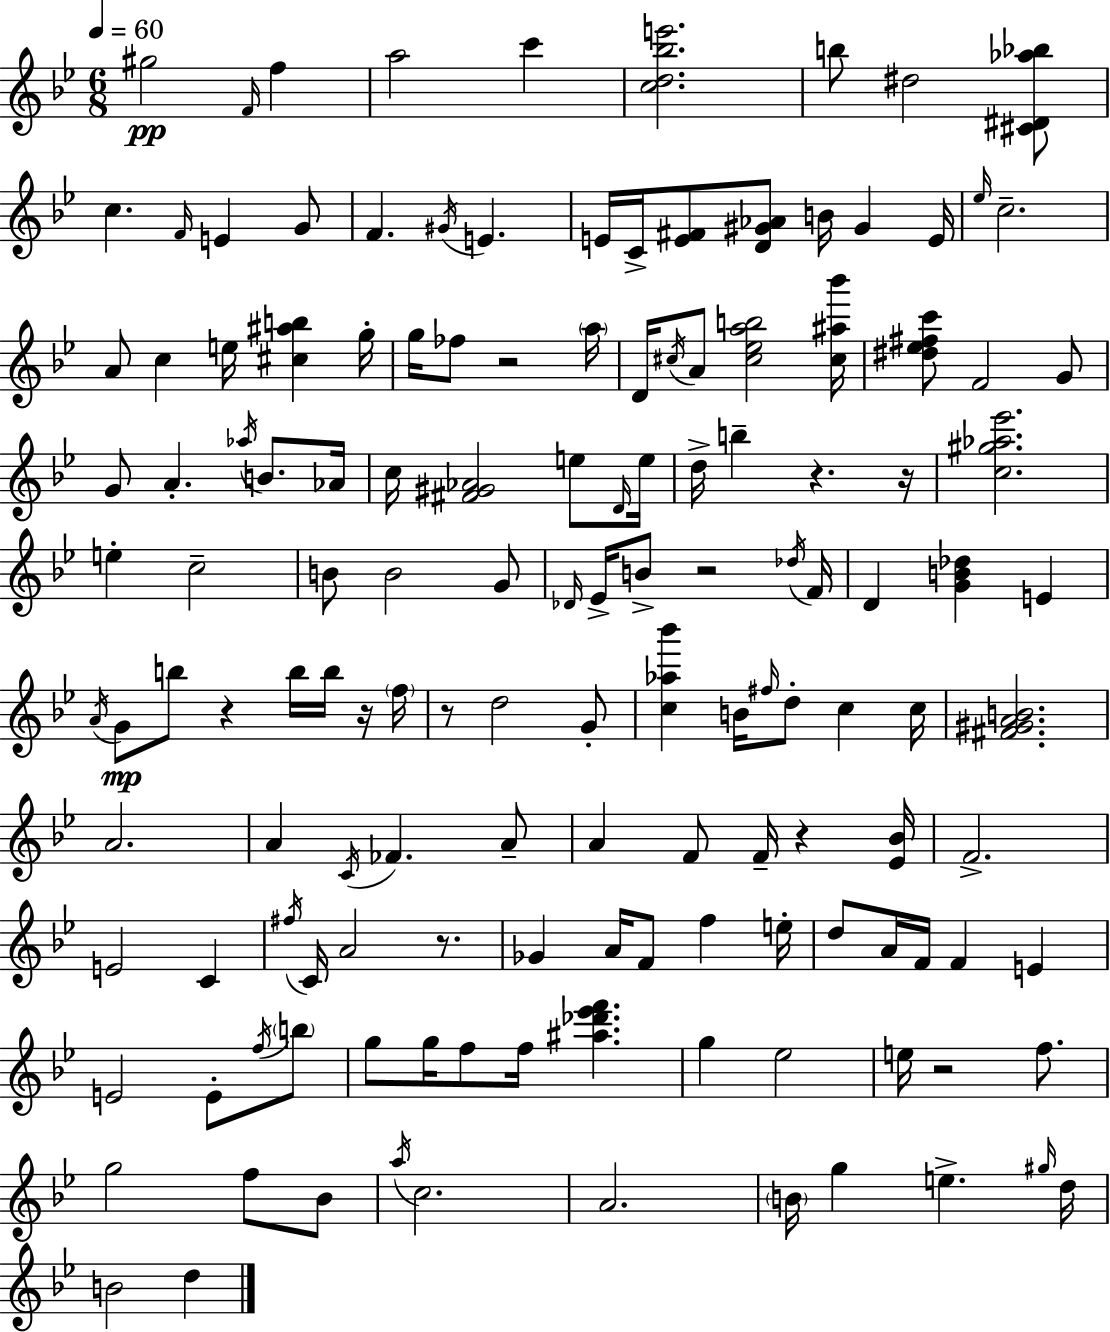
X:1
T:
M:6/8
L:1/8
Q:1/4=60
K:Bb
!pp!^g4 {F/2} f2 | a4 c'2 | [cdb=e']6 | =b ^d4 [^C^D_a_b] |
c3 {F/2} =E2 G | F3 {/^G/2} =E3 | =E/2 !accent!C/2 [=E^F] [D^G_A] =B/2 ^G2 =E/2 | {e/2} !tenuto!c6 |
A c2 =e/2 [^c^a=b]2 .g/2 | g/2 _f z4 a/2 | D/2 {/^c/2} A [^cea=b]4 [^c^a_b']/2 | [^de^fc'] =F4 G |
G .A3 {/_a/2} =B3/2 _A/2 | c/2 [^F^G_A]4 =e {D/2} =e/2 | !accent!d/2 !tenuto!=b2 z3 z/2 | [c^g_ae']6 |
.=e2 !tenuto!c4 | =B =B4 G | {_D/2} !accent!E/2 !accent!=B z4 {/_d/2} F/2 | D2 [G=B_d]2 =E2 |
{/A/2} !mp!G =b z2 =b/2 =b/2 z/2 f/2 | z d4 .G | [c_ab']2 =B/2 {^f/2} .d c2 c/2 | [^F^GA=B]6 |
A6 | A2 {/C/2} _F3 !tenuto!A | A2 F !tenuto!F/2 z2 [EB]/2 | !accent!F6 |
=E4 C2 | {/^f/2} C/2 A4 z3/2 | _G2 A/2 F f2 .=e/2 | d A/2 F/2 F2 =E2 |
=E4 .=E {/f/2} =b | g g/2 f f/2 [^a_d'e'f']3 | g2 e4 | =e/2 z4 f3/2 |
g4 f B | {/a/2} c6 | A6 | =B/2 g2 !accent!=e3 {^g/2} d/2 |
=B4 d2 |]